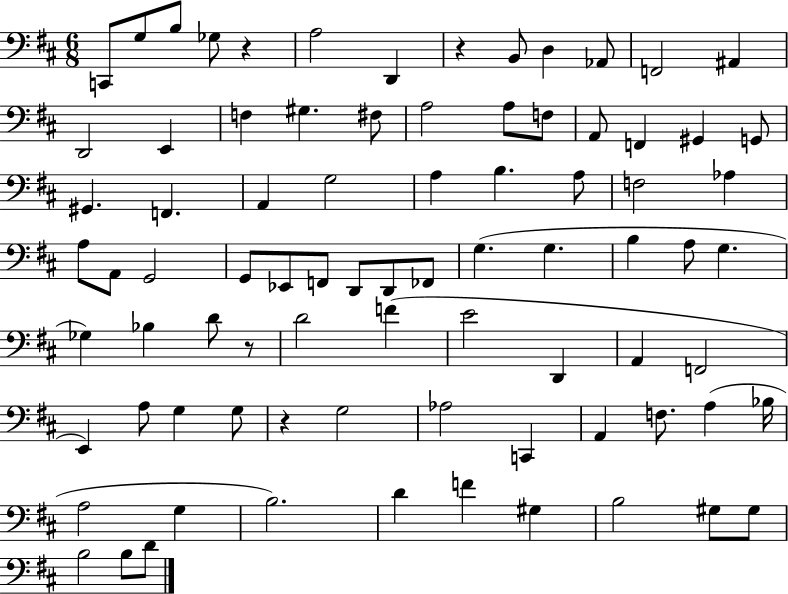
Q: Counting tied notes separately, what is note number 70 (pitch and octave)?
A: D4